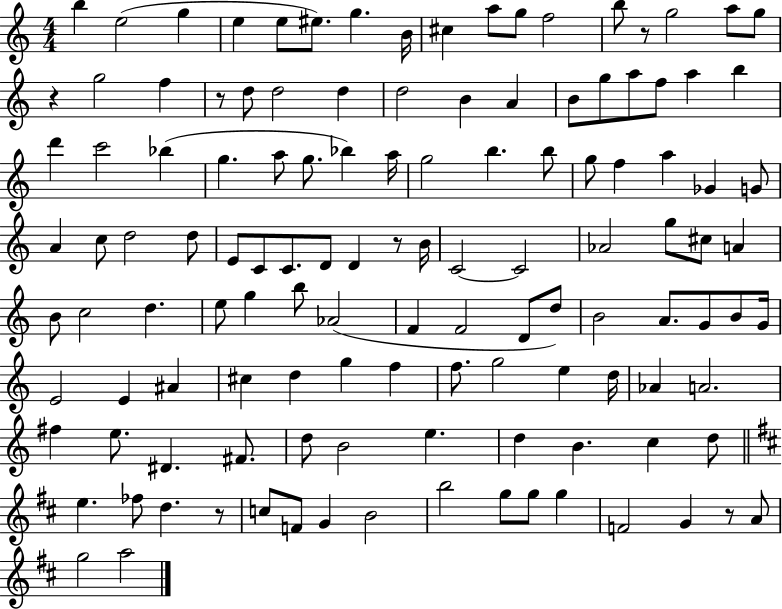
X:1
T:
M:4/4
L:1/8
K:C
b2 (e4 g2 | e2 e ^e3/2) g3 B/2 | ^c2 a g f4 | b z g4 a g |
z2 g4 f2 | z d d4 d2 | d4 B2 A2 | B g a f a2 b2 |
d'2 c'4 (_b2 | g3 a g3/2 _b2) a/2 | g4 b3 b | g f2 a2 _G2 =G |
A2 c d4 d | E C C3/2 D D2 z B/2 | C4- C4 | _A4 g ^c =A2 |
B c4 d3 | e g2 b (_A4 | F2 F4 D d) | B4 A3/2 G B G/2 |
E4 E2 ^A2 | ^c2 d2 g2 f2 | f3/2 g4 e2 d/2 | _A2 =A6 |
^f2 e3/2 ^D3 ^F3/2 | d B4 e3 | d2 B3 c2 d ||
K:D
e3 _f d3 z | =c =F G2 B4 | b4 g g g2 | =F4 G2 z A |
g4 a4 |]